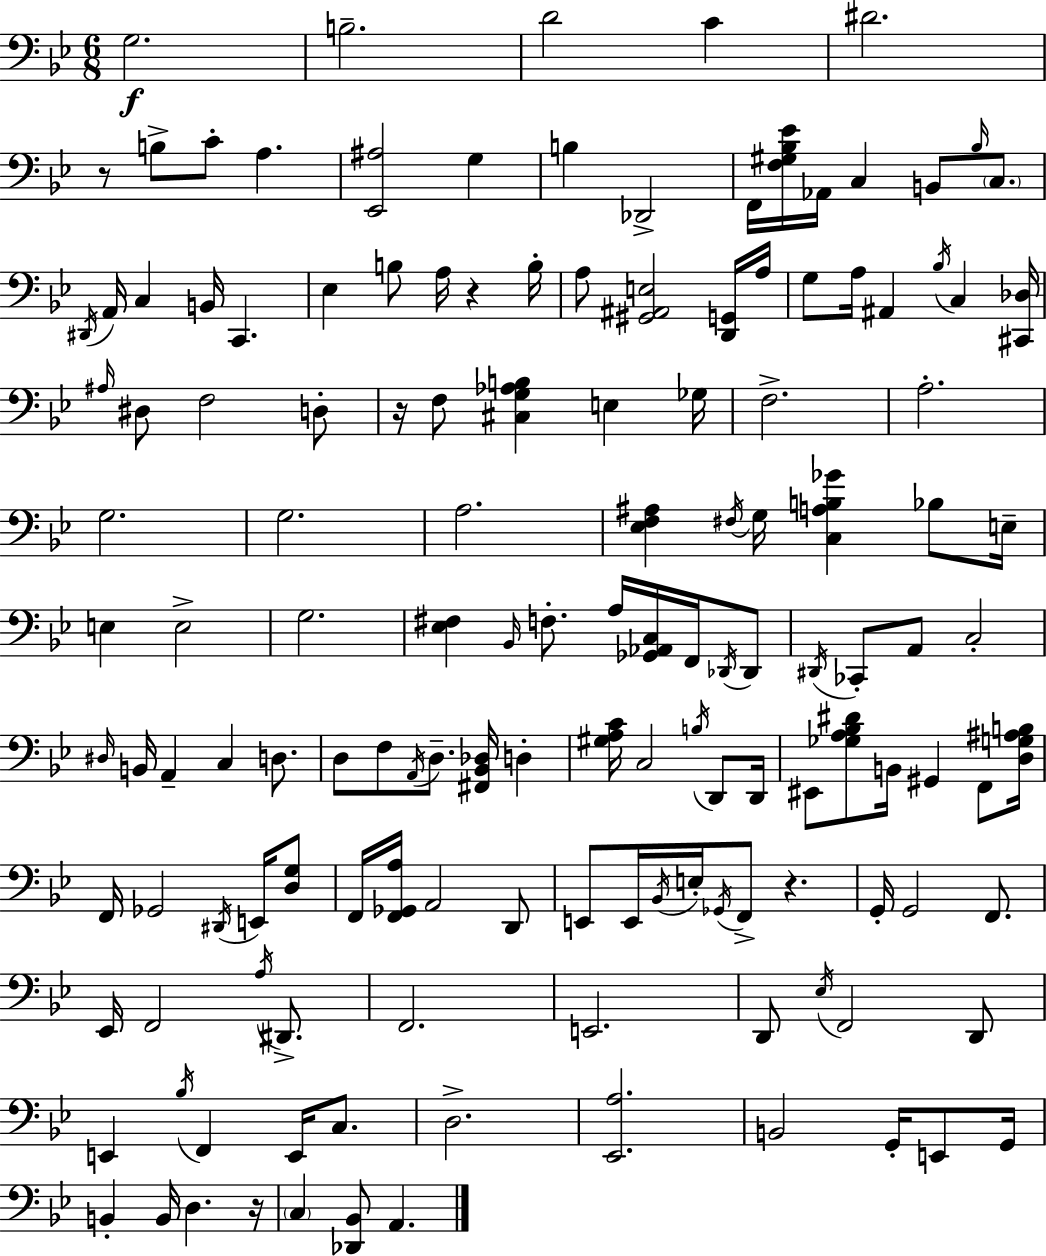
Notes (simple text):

G3/h. B3/h. D4/h C4/q D#4/h. R/e B3/e C4/e A3/q. [Eb2,A#3]/h G3/q B3/q Db2/h F2/s [F3,G#3,Bb3,Eb4]/s Ab2/s C3/q B2/e {Bb3/s} C3/e. {D#2/s} A2/s C3/q B2/s C2/q. Eb3/q B3/e A3/s R/q B3/s A3/e [G#2,A#2,E3]/h [D2,G2]/s A3/s G3/e A3/s A#2/q {Bb3/s} C3/q [C#2,Db3]/s {A#3/s} D#3/e F3/h D3/e R/s F3/e [C#3,G3,Ab3,B3]/q E3/q Gb3/s F3/h. A3/h. G3/h. G3/h. A3/h. [Eb3,F3,A#3]/q {F#3/s} G3/s [C3,A3,B3,Gb4]/q Bb3/e E3/s E3/q E3/h G3/h. [Eb3,F#3]/q {Bb2/s} F3/e. A3/s [Gb2,Ab2,C3]/s F2/s {Db2/s} Db2/e {D#2/s} Cb2/e A2/e C3/h {D#3/s} B2/s A2/q C3/q D3/e. D3/e F3/e {A2/s} D3/e. [F#2,Bb2,Db3]/s D3/q [G#3,A3,C4]/s C3/h {B3/s} D2/e D2/s E#2/e [Gb3,A3,Bb3,D#4]/e B2/s G#2/q F2/e [D3,G3,A#3,B3]/s F2/s Gb2/h {D#2/s} E2/s [D3,G3]/e F2/s [F2,Gb2,A3]/s A2/h D2/e E2/e E2/s {Bb2/s} E3/s {Gb2/s} F2/e R/q. G2/s G2/h F2/e. Eb2/s F2/h {A3/s} D#2/e. F2/h. E2/h. D2/e {Eb3/s} F2/h D2/e E2/q {Bb3/s} F2/q E2/s C3/e. D3/h. [Eb2,A3]/h. B2/h G2/s E2/e G2/s B2/q B2/s D3/q. R/s C3/q [Db2,Bb2]/e A2/q.